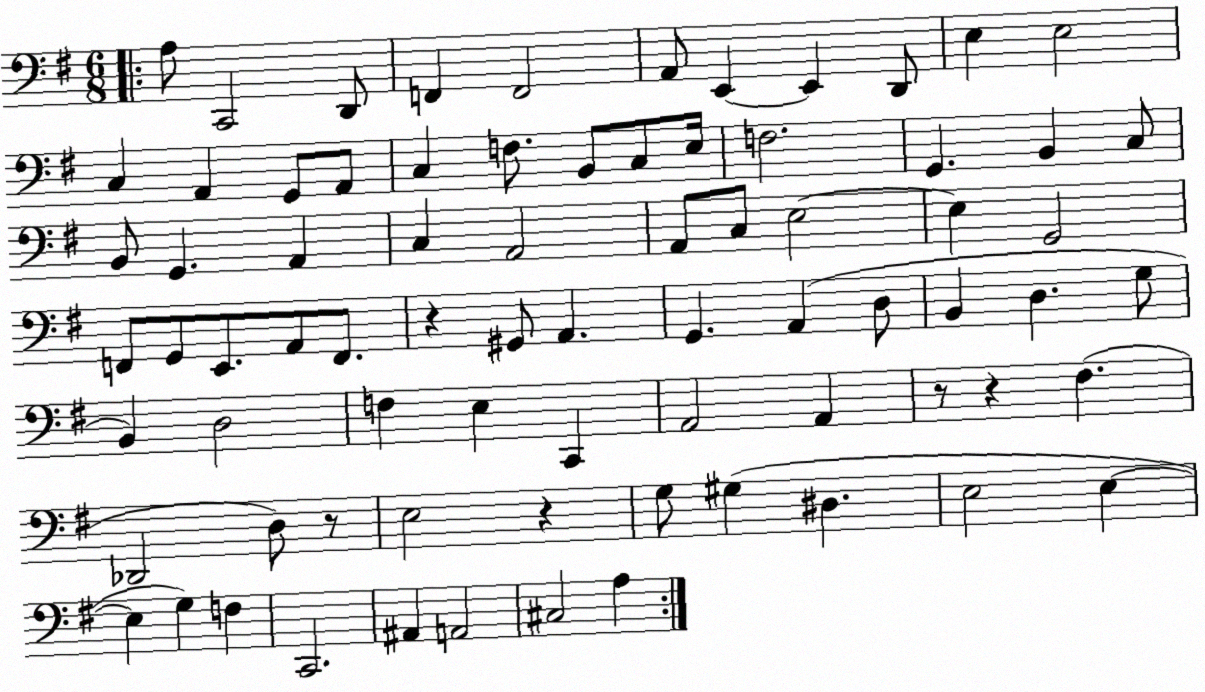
X:1
T:
M:6/8
L:1/8
K:G clef=bass
|: A, C,,4 D,, | =F,,2 =F,,4 | A,, E,,2- E,,2 D,, | E,2 E,4 |
C,2 A,,2 G,, A,, | C,2 =F,3/2 B,, C, E,/2 | =F,6 | G,,3 B,,2 C, |
B,, G,,3 A,,2 | C,2 A,,4 | A,, C, E,4- | E,2 G,,4 |
=F,, G,, E,,3/2 A,, =F,,3/2 | z2 ^G,, A,,3 | G,,3 (A,,2 D, | B,,2 D,3 G, |
B,,2) D,4 | =F,2 E,2 C,,2 | A,,4 A,,2 | z z2 (F,3 |
_D,,4 =D,) z | E,4 z2 | G, (^G,2 ^D,3 | E,4 E,2- |
E,2 G,2) =F,2 | C,,6 | ^A,,2 =A,,4 | ^C,4 A,2 :|